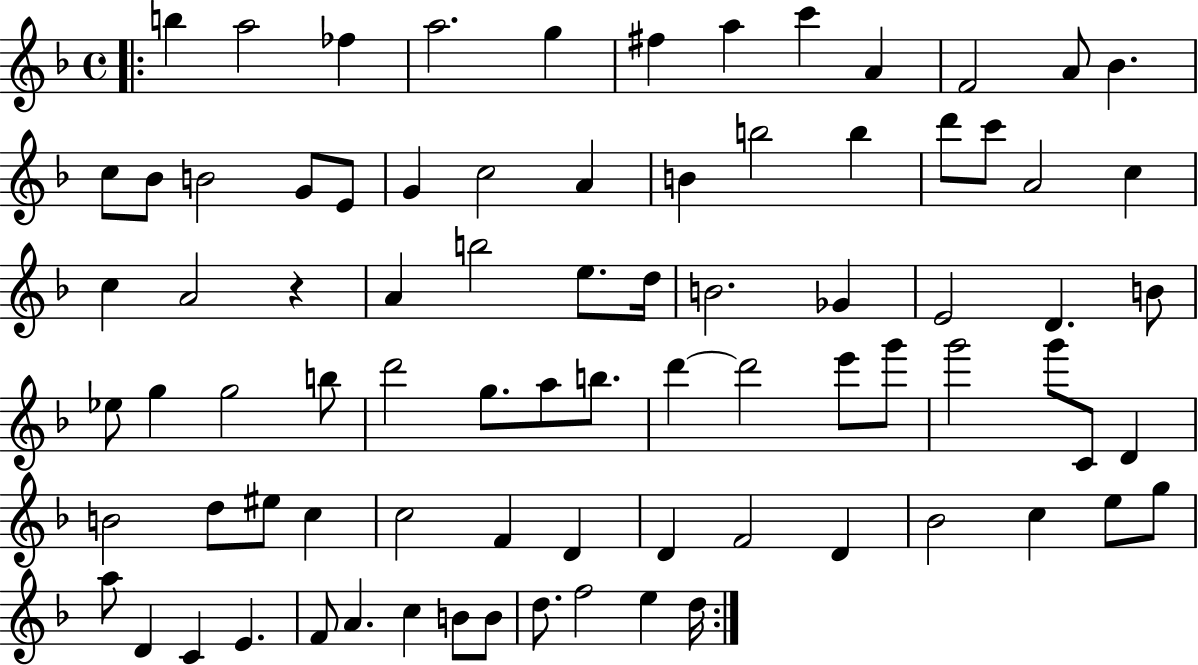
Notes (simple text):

B5/q A5/h Fb5/q A5/h. G5/q F#5/q A5/q C6/q A4/q F4/h A4/e Bb4/q. C5/e Bb4/e B4/h G4/e E4/e G4/q C5/h A4/q B4/q B5/h B5/q D6/e C6/e A4/h C5/q C5/q A4/h R/q A4/q B5/h E5/e. D5/s B4/h. Gb4/q E4/h D4/q. B4/e Eb5/e G5/q G5/h B5/e D6/h G5/e. A5/e B5/e. D6/q D6/h E6/e G6/e G6/h G6/e C4/e D4/q B4/h D5/e E#5/e C5/q C5/h F4/q D4/q D4/q F4/h D4/q Bb4/h C5/q E5/e G5/e A5/e D4/q C4/q E4/q. F4/e A4/q. C5/q B4/e B4/e D5/e. F5/h E5/q D5/s